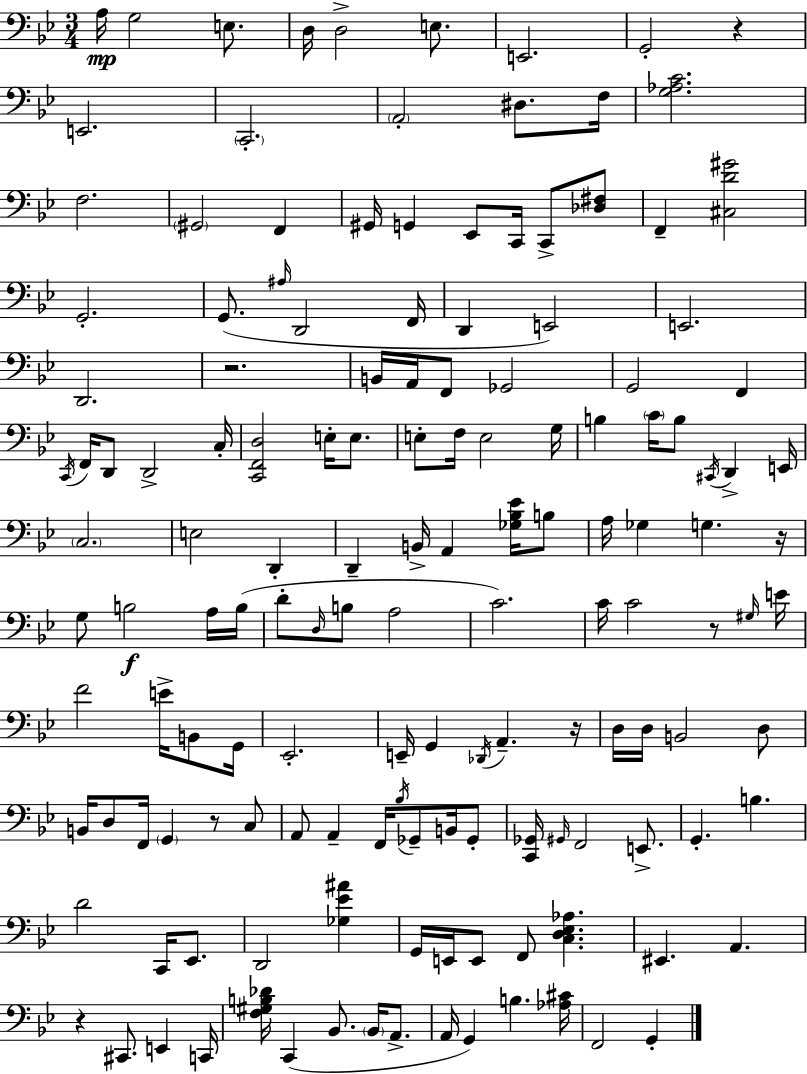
X:1
T:
M:3/4
L:1/8
K:Gm clef=bass
!mp!A,/2 G,4 =E,3/2 | D,/2 !accent!D,4 =E,3/2 | =E,,6 | .G,,4 z2 |
=E,,6 | .C,,6 | .A,,4 ^D,3/2 F,/2 | [G,_A,C]6 |
F,6 | ^G,,4 F,,2 | ^G,,/2 =G,,2 E,, C,,/2 !accent!C,, [_D,^F,] | !tenuto!F,,2 [^C,D^G]4 |
.G,,6 | (G,,3/2 {^A,/2} D,,4 F,,/2 | D,,2 =E,,4) | =E,,6 |
D,,6 | z6 | =B,,/2 A,,/2 F,, _G,,4 | G,,4 F,,2 |
{/C,,/2} F,,/2 D,, !accent!D,,4 .C,/2 | [C,,F,,D,]4 .=E,/2 =E,3/2 | .=E, F,/2 =E,4 G,/2 | =B,2 C/2 =B, {/^C,,/2} !accent!D,,2 =E,,/2 |
C,6 | =E,4 .D,,2 | !tenuto!D,,2 !accent!=B,,/2 A,,2 [_G,_B,E]/2 =B, | A,/2 _G,2 =G,3 z/2 |
G, !f!=B,4 A,/2 (=B,/2 | .D {D,/2} =B, A,4 | C6) | C/2 C4 z {^G,/2} =E/2 |
F4 !accent!=E/2 =B,, G,,/2 | .E,,6 | !tenuto!=E,,/2 G,,2 {/_D,,/2} !tenuto!A,,3 z/2 | D,/2 D,/2 =B,,4 D, |
=B,,/2 D, F,,/2 G,,2 z C, | A,, !tenuto!A,,2 F,,/2 {/B,/2} !tenuto!_G,, =B,,/2 ._G,, | [C,,_G,,]/2 {^G,,/2} F,,4 !accent!=E,,3/2 | .G,,3 =B,3 |
D4 C,,/2 E,,3/2 | D,,4 [_G,E^A]2 | G,,/2 =E,,/2 =E,, F,, [C,D,_E,_A,]3 | ^E,,3 A,,3 |
z2 ^C,,3/2 =E,,2 =C,,/2 | [F,^G,=B,_D]/2 (C,,2 _B,,3/2 _B,,/2 !accent!A,,3/2 | A,,/2 G,,2) =B,3 [_A,^C]/2 | F,,4 .G,,2 |]